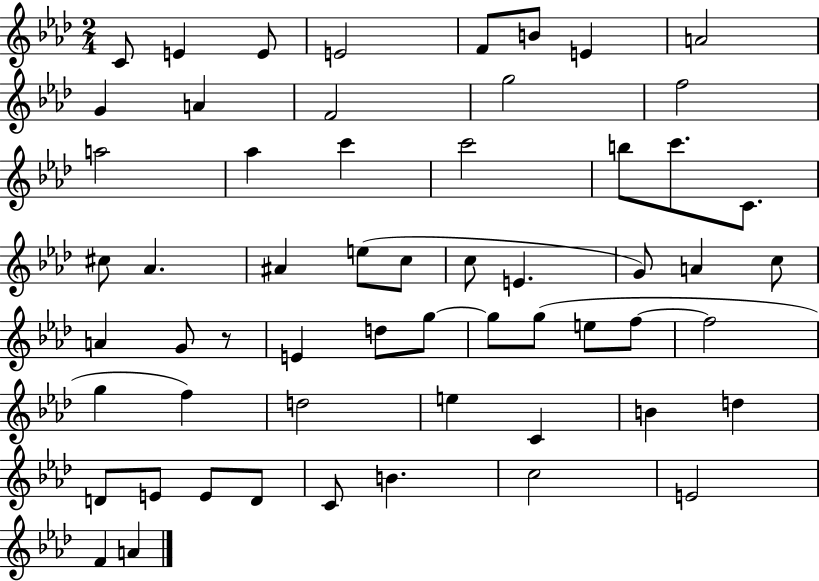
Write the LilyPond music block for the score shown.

{
  \clef treble
  \numericTimeSignature
  \time 2/4
  \key aes \major
  c'8 e'4 e'8 | e'2 | f'8 b'8 e'4 | a'2 | \break g'4 a'4 | f'2 | g''2 | f''2 | \break a''2 | aes''4 c'''4 | c'''2 | b''8 c'''8. c'8. | \break cis''8 aes'4. | ais'4 e''8( c''8 | c''8 e'4. | g'8) a'4 c''8 | \break a'4 g'8 r8 | e'4 d''8 g''8~ | g''8 g''8( e''8 f''8~ | f''2 | \break g''4 f''4) | d''2 | e''4 c'4 | b'4 d''4 | \break d'8 e'8 e'8 d'8 | c'8 b'4. | c''2 | e'2 | \break f'4 a'4 | \bar "|."
}